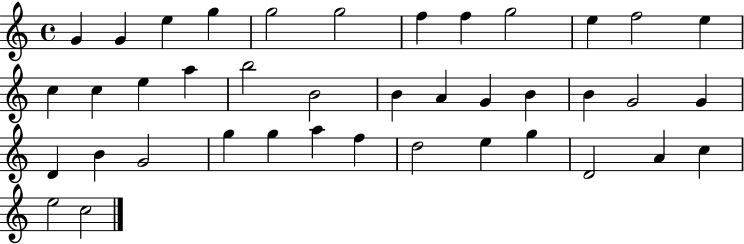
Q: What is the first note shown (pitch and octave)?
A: G4